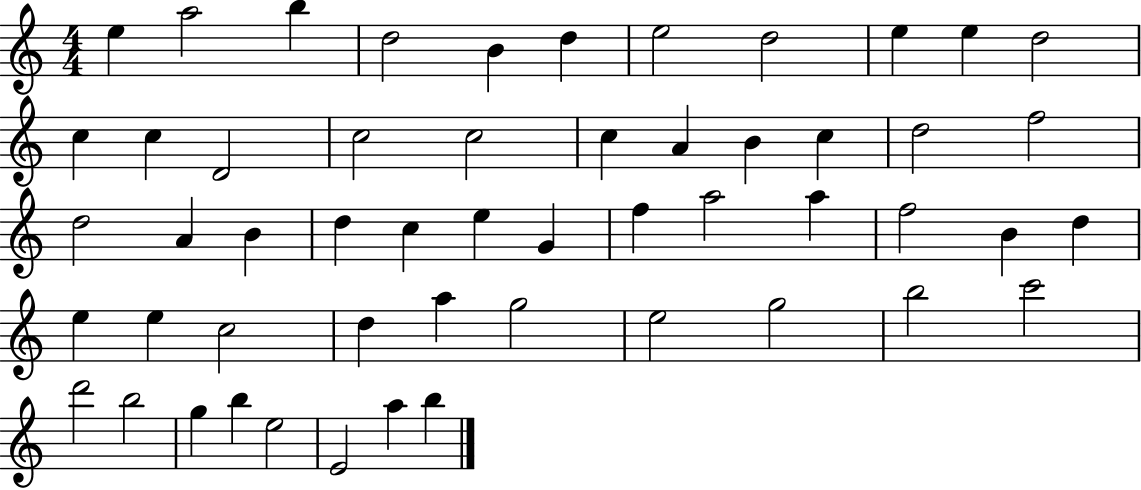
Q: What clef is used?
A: treble